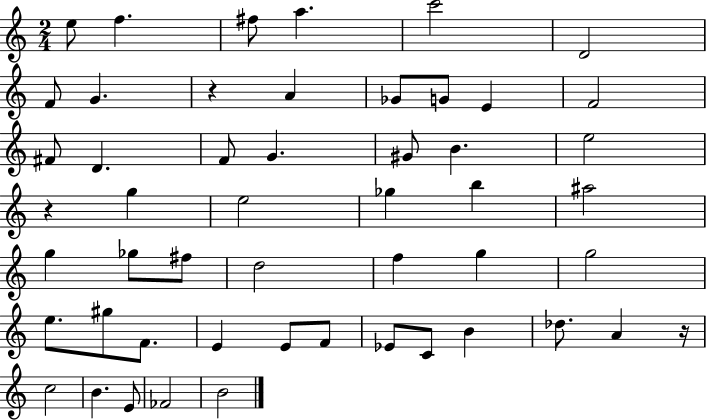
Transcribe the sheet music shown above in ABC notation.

X:1
T:
M:2/4
L:1/8
K:C
e f3 | ^f a3 | c'4 | D4 |
F G3 | z2 A2 | _G =G E2 | F4 |
^F D3 | F G3 | ^G B3 | e4 |
z2 g2 | e4 | _g2 b2 | ^a4 |
g2 _g ^f | d4 | f2 g2 | g4 |
e3/2 ^g F3/2 | E2 E F | _E C B2 | _d3/2 A2 z/2 |
c4 | B3 E | _F4 | B4 |]